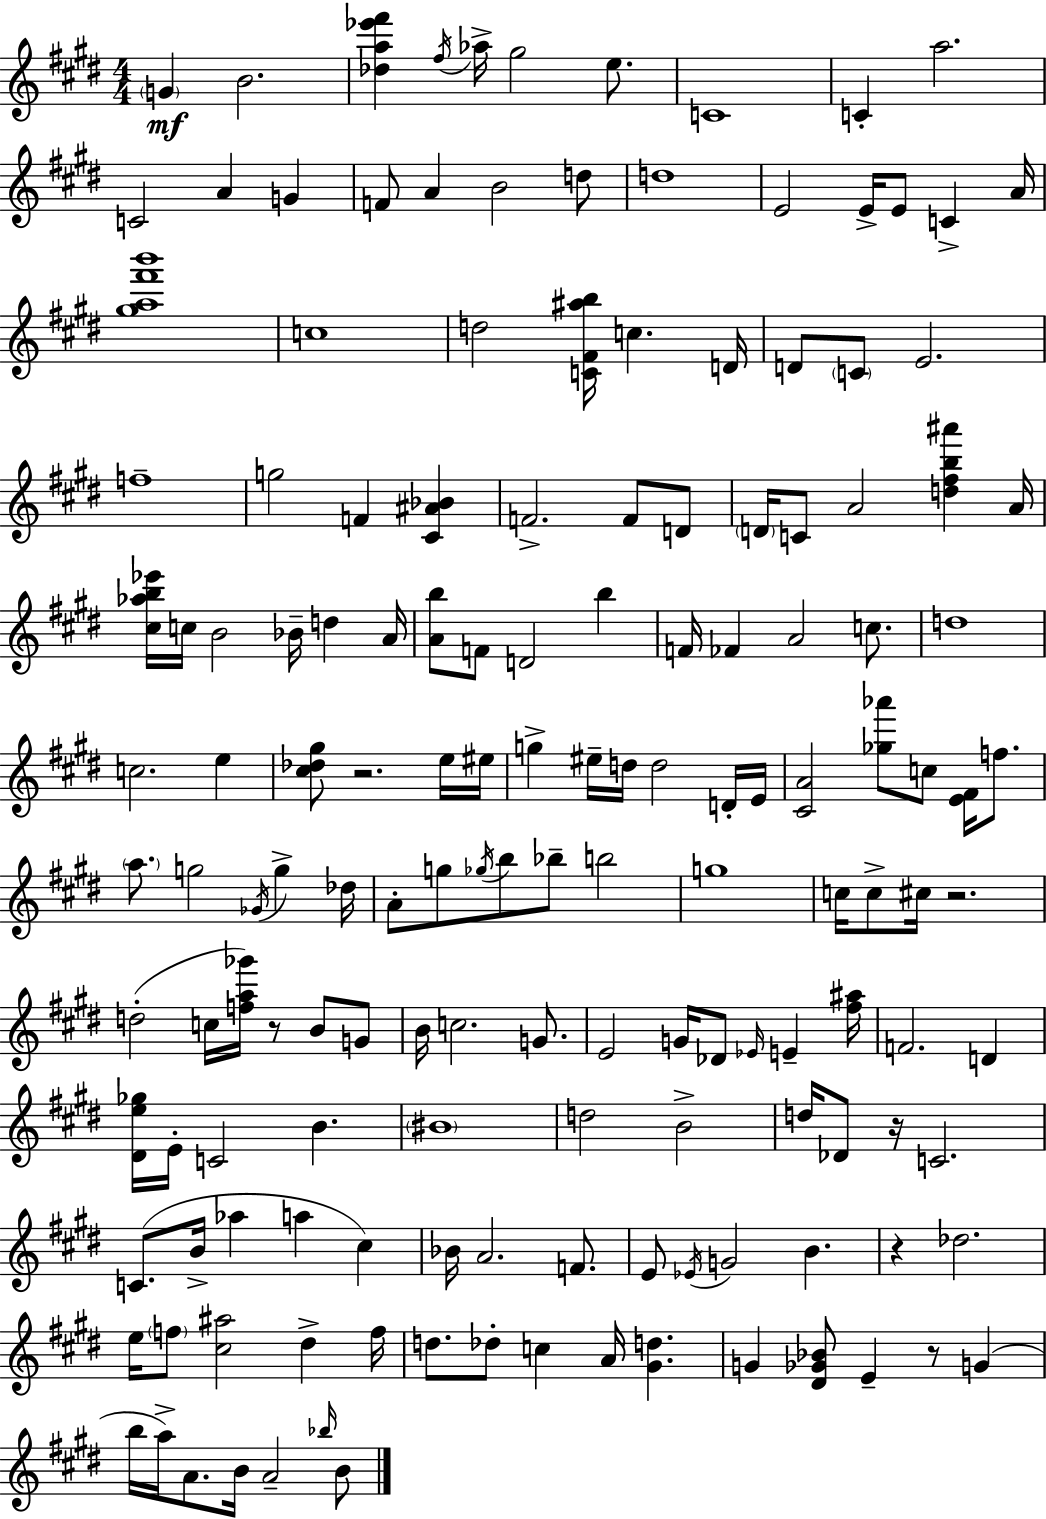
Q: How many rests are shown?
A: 6